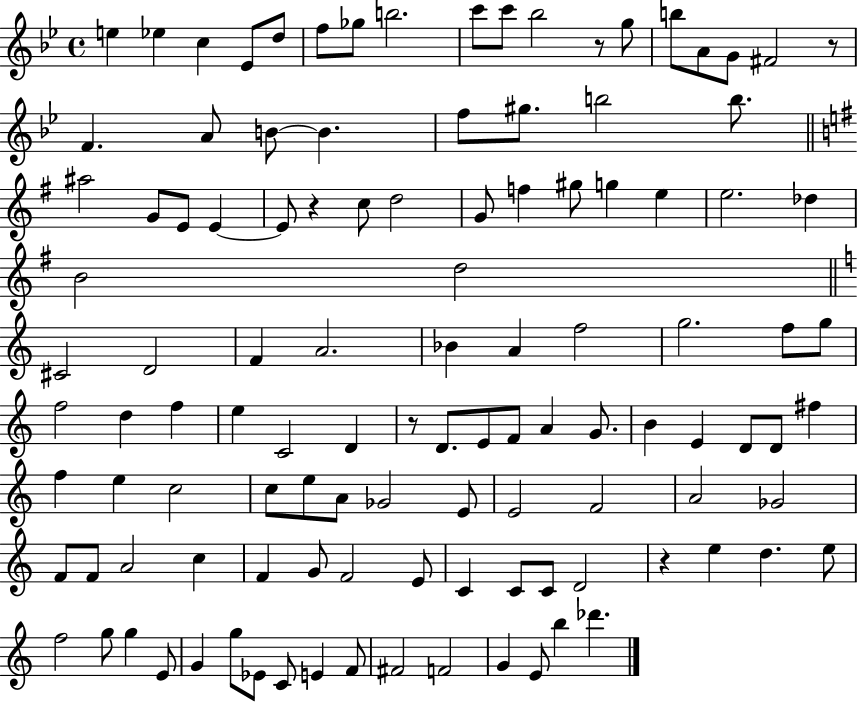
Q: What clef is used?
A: treble